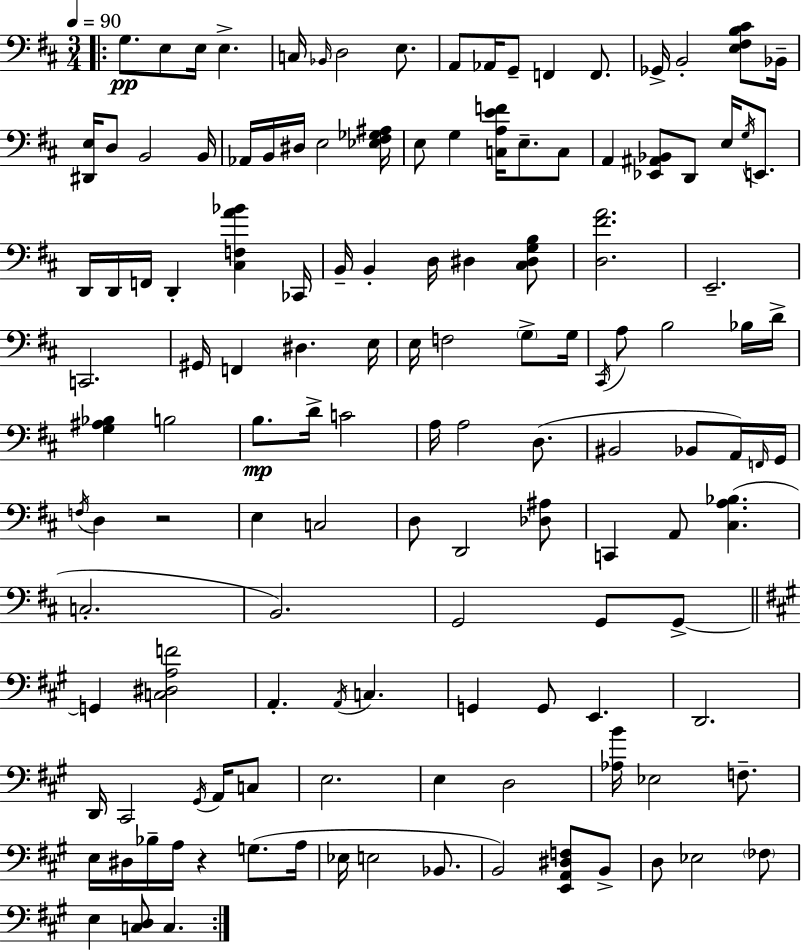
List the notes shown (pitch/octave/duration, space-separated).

G3/e. E3/e E3/s E3/q. C3/s {Bb2/s} D3/h E3/e. A2/e Ab2/s G2/e F2/q F2/e. Gb2/s B2/h [E3,F#3,B3,C#4]/e Bb2/s [D#2,E3]/s D3/e B2/h B2/s Ab2/s B2/s D#3/s E3/h [Eb3,F#3,Gb3,A#3]/s E3/e G3/q [C3,A3,E4,F4]/s E3/e. C3/e A2/q [Eb2,A#2,Bb2]/e D2/e E3/s {G3/s} E2/e. D2/s D2/s F2/s D2/q [C#3,F3,A4,Bb4]/q Cb2/s B2/s B2/q D3/s D#3/q [C#3,D#3,G3,B3]/e [D3,F#4,A4]/h. E2/h. C2/h. G#2/s F2/q D#3/q. E3/s E3/s F3/h G3/e G3/s {C#2/s} A3/e B3/h Bb3/s D4/s [G3,A#3,Bb3]/q B3/h B3/e. D4/s C4/h A3/s A3/h D3/e. B#2/h Bb2/e A2/s {F2/s} G2/s {F3/s} D3/q R/h E3/q C3/h D3/e D2/h [Db3,A#3]/e C2/q A2/e [C#3,A3,Bb3]/q. C3/h. B2/h. G2/h G2/e G2/e G2/q [C3,D#3,A3,F4]/h A2/q. {A2/s} C3/q. G2/q G2/e E2/q. D2/h. D2/s C#2/h {G#2/s} A2/s C3/e E3/h. E3/q D3/h [Ab3,B4]/s Eb3/h F3/e. E3/s D#3/s Bb3/s A3/s R/q G3/e. A3/s Eb3/s E3/h Bb2/e. B2/h [E2,A2,D#3,F3]/e B2/e D3/e Eb3/h Fb3/e E3/q [C3,D3]/e C3/q.